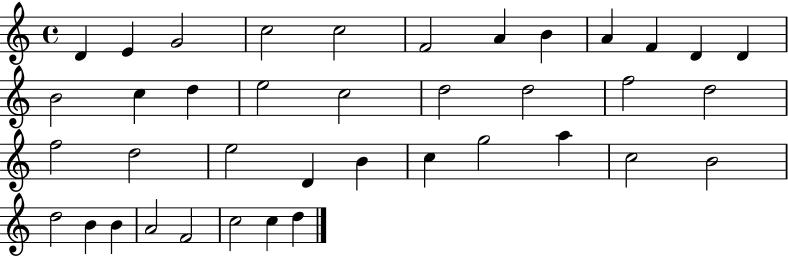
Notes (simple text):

D4/q E4/q G4/h C5/h C5/h F4/h A4/q B4/q A4/q F4/q D4/q D4/q B4/h C5/q D5/q E5/h C5/h D5/h D5/h F5/h D5/h F5/h D5/h E5/h D4/q B4/q C5/q G5/h A5/q C5/h B4/h D5/h B4/q B4/q A4/h F4/h C5/h C5/q D5/q